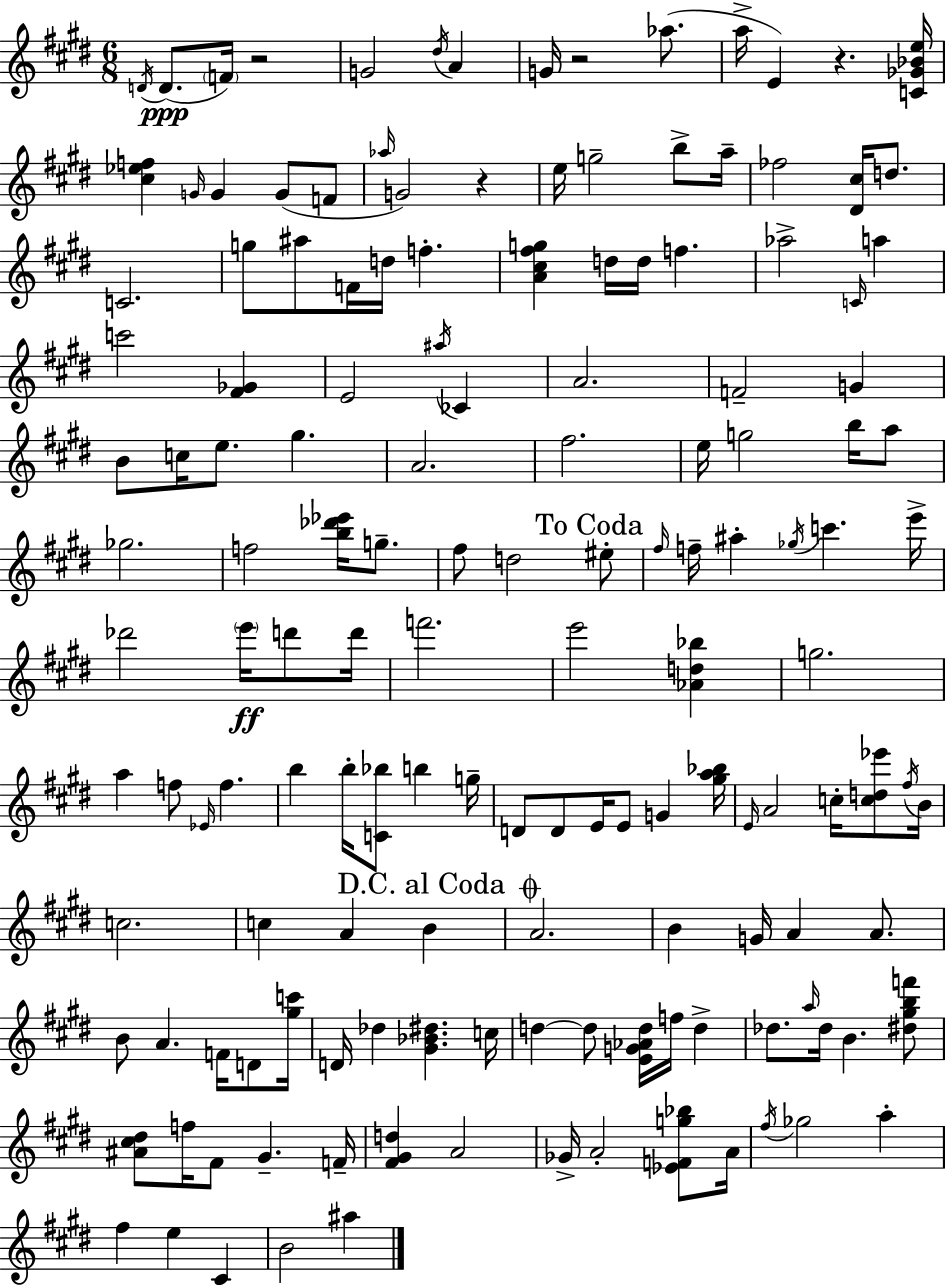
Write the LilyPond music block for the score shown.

{
  \clef treble
  \numericTimeSignature
  \time 6/8
  \key e \major
  \acciaccatura { d'16 }(\ppp d'8. \parenthesize f'16) r2 | g'2 \acciaccatura { dis''16 } a'4 | g'16 r2 aes''8.( | a''16-> e'4) r4. <c' ges' bes' e''>16 | \break <cis'' ees'' f''>4 \grace { g'16 } g'4 g'8( f'8 | \grace { aes''16 }) g'2 r4 | e''16 g''2-- b''8-> a''16-- | fes''2 <dis' cis''>16 d''8. | \break c'2. | g''8 ais''8 f'16 d''16 f''4.-. | <a' cis'' fis'' g''>4 d''16 d''16 f''4. | aes''2-> \grace { c'16 } a''4 | \break c'''2 <fis' ges'>4 | e'2 \acciaccatura { ais''16 } ces'4 | a'2. | f'2-- g'4 | \break b'8 c''16 e''8. gis''4. | a'2. | fis''2. | e''16 g''2 b''16 a''8 | \break ges''2. | f''2 <b'' des''' ees'''>16 g''8.-- | fis''8 d''2 eis''8-. | \once \override Score.RehearsalMark.break-visibility = #begin-of-line-invisible \once \override Score.RehearsalMark.self-alignment-X = #RIGHT \mark "To Coda" \grace { fis''16 } f''16-- ais''4-. \acciaccatura { ges''16 } c'''4. e'''16-> | \break des'''2 \parenthesize e'''16\ff d'''8 d'''16 | f'''2. | e'''2 <aes' d'' bes''>4 | g''2. | \break a''4 f''8 \grace { ees'16 } f''4. | b''4 b''16-. <c' bes''>8 b''4 g''16-- | d'8 d'8 e'16 e'8 g'4 <gis'' a'' bes''>16 | \grace { e'16 } a'2 c''16-. <c'' d'' ees'''>8 \acciaccatura { fis''16 } b'16 | \break c''2. | c''4 a'4 b'4 | \once \override Score.RehearsalMark.break-visibility = #begin-of-line-invisible \once \override Score.RehearsalMark.self-alignment-X = #RIGHT \mark "D.C. al Coda" <>^\markup { \musicglyph "scripts.coda" } a'2. | b'4 g'16 a'4 a'8. | \break b'8 a'4. f'16 d'8 <gis'' c'''>16 | d'16 des''4 <gis' bes' dis''>4. c''16 | d''4~ d''8 <e' g' aes' d''>16 f''16 d''4-> | des''8. \grace { a''16 } des''16 b'4. <dis'' gis'' b'' f'''>8 | \break <ais' cis'' dis''>8 f''16 fis'8 gis'4.-- f'16-- | <fis' gis' d''>4 a'2 | ges'16-> a'2-. <ees' f' g'' bes''>8 a'16 | \acciaccatura { fis''16 } ges''2 a''4-. | \break fis''4 e''4 cis'4 | b'2 ais''4 | \bar "|."
}